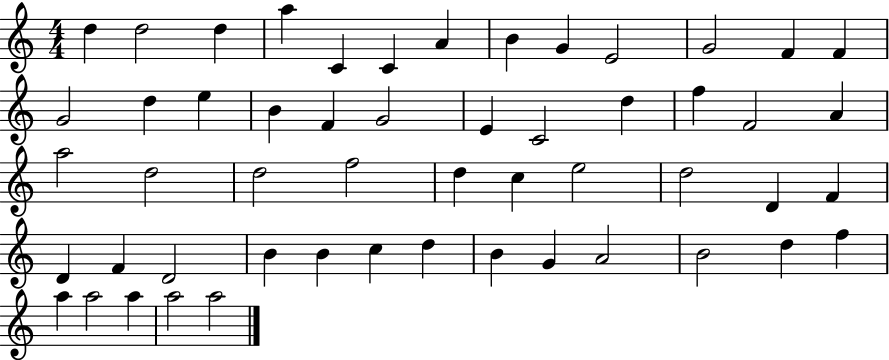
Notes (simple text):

D5/q D5/h D5/q A5/q C4/q C4/q A4/q B4/q G4/q E4/h G4/h F4/q F4/q G4/h D5/q E5/q B4/q F4/q G4/h E4/q C4/h D5/q F5/q F4/h A4/q A5/h D5/h D5/h F5/h D5/q C5/q E5/h D5/h D4/q F4/q D4/q F4/q D4/h B4/q B4/q C5/q D5/q B4/q G4/q A4/h B4/h D5/q F5/q A5/q A5/h A5/q A5/h A5/h